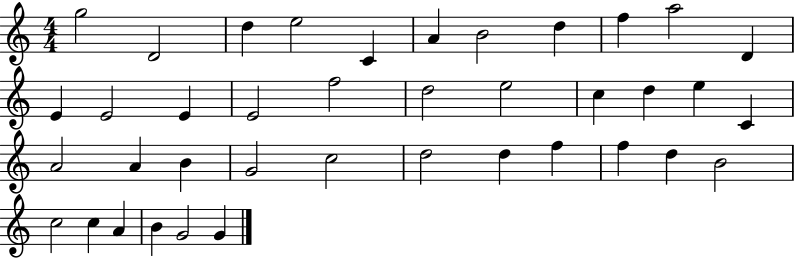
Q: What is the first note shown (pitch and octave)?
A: G5